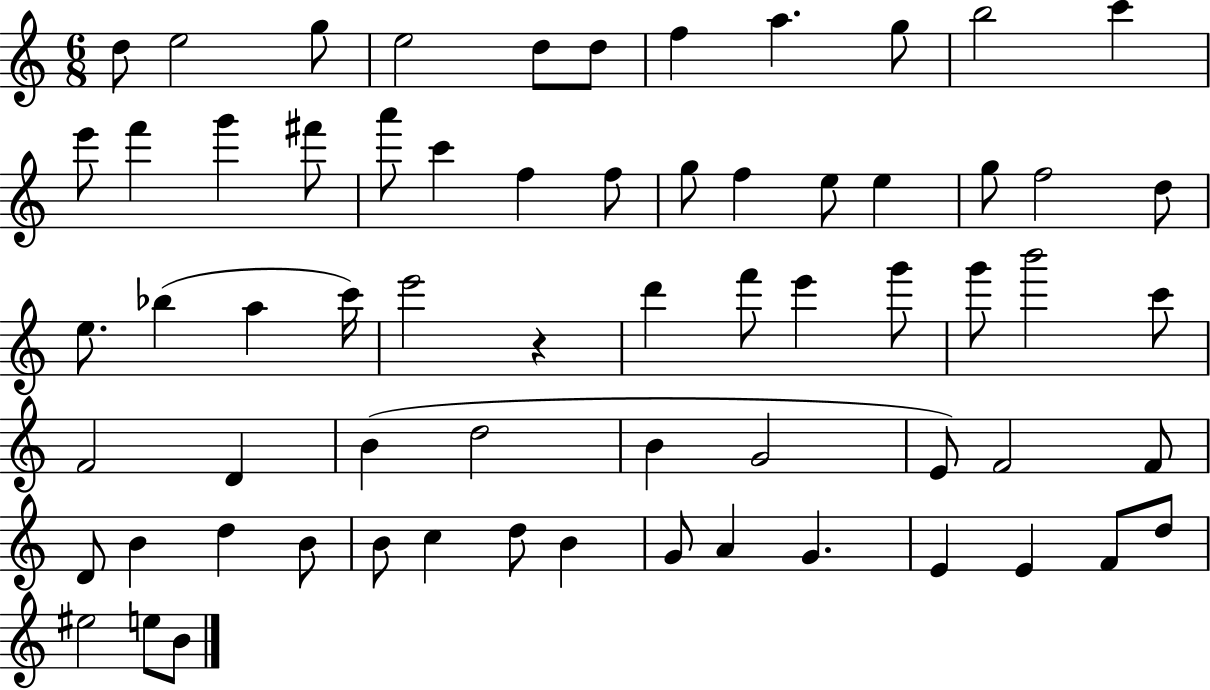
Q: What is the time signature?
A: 6/8